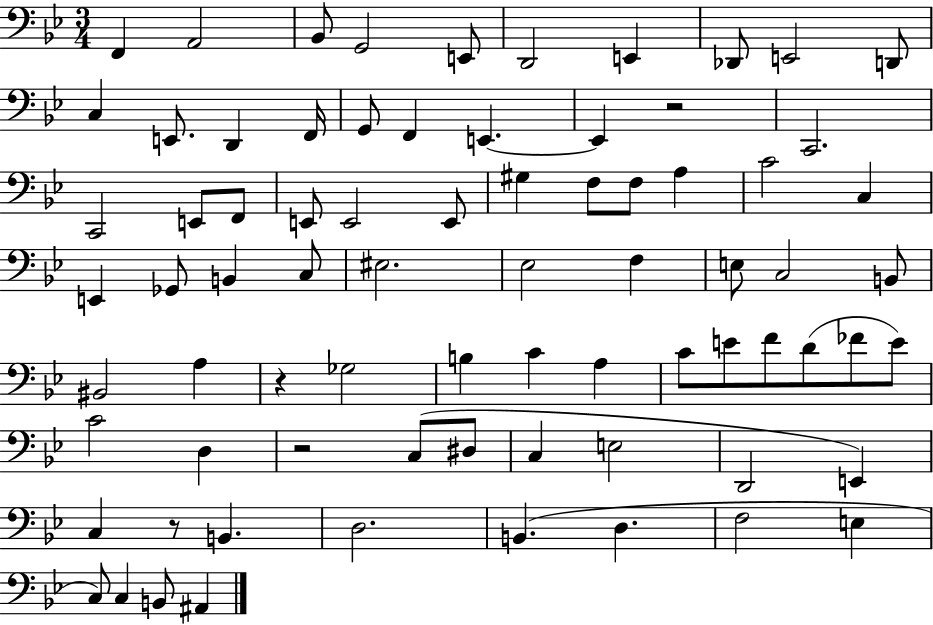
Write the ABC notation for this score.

X:1
T:
M:3/4
L:1/8
K:Bb clef=bass
F,,2 A,,4 | B,, G,,4 =E,, | D,,4 =E,,2 | _D,, =E,,4 =D,, |
C,2 =E,,3/2 D,,2 F,,/2 | G,, F,,2 =E,,3- | =E,,2 z4 | C,,6 |
C,,4 =E,, F,, | =E,, =E,,4 =E,, | ^G,2 F, F, A,2 | C4 C,2 |
=E,,2 _G,, =B,,2 C, | ^E,6 | E,4 F,2 | =E, C,4 =B,, |
^B,,4 A,2 | z2 _G,4 | =B,2 C2 A,2 | C =E F (D _F =E) |
C4 D,2 | z4 (C, ^D, | C,2 =E,4 | D,,4 =E,,2) |
C,2 z =B,,3 | D,6 | (=B,,3 D,3 | F,4 =E,2 |
C,) C,2 =B,, ^A,,2 |]